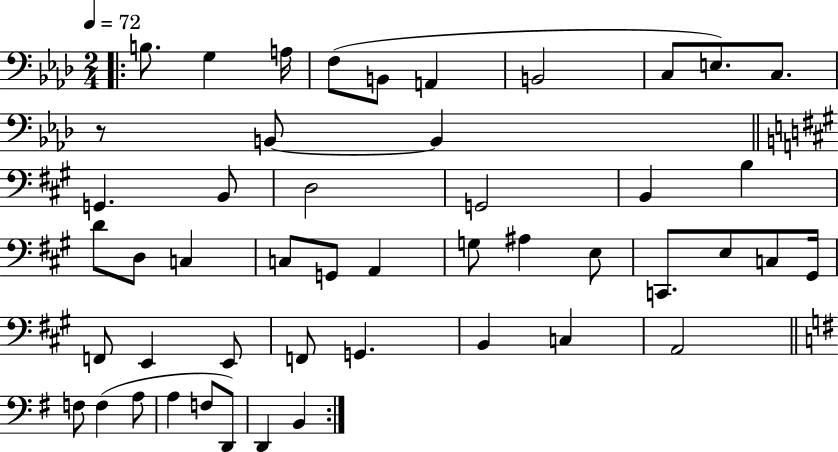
B3/e. G3/q A3/s F3/e B2/e A2/q B2/h C3/e E3/e. C3/e. R/e B2/e B2/q G2/q. B2/e D3/h G2/h B2/q B3/q D4/e D3/e C3/q C3/e G2/e A2/q G3/e A#3/q E3/e C2/e. E3/e C3/e G#2/s F2/e E2/q E2/e F2/e G2/q. B2/q C3/q A2/h F3/e F3/q A3/e A3/q F3/e D2/e D2/q B2/q